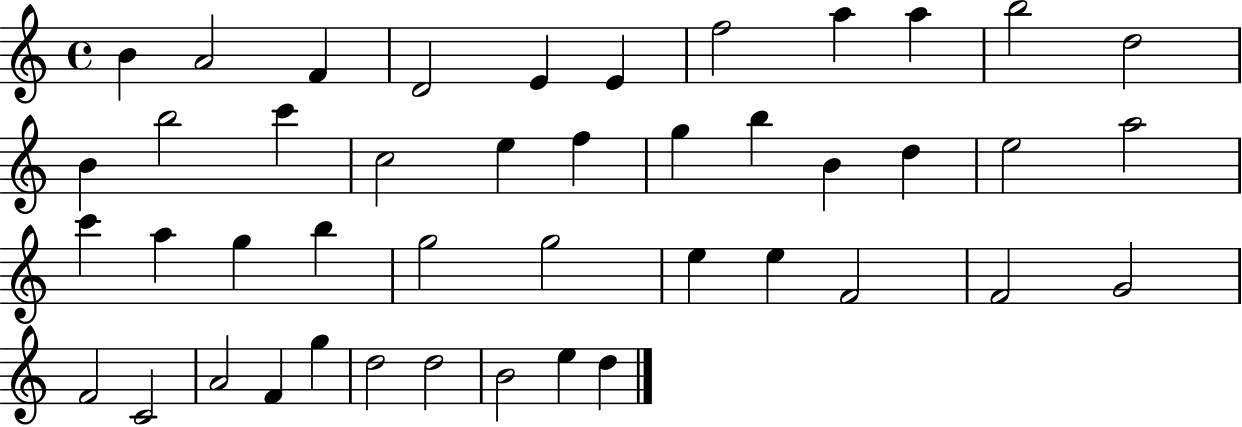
X:1
T:
M:C
L:1/8
K:C
B2 A4 F2 | D4 E2 E2 | f4 a2 a2 | b4 d4 |
B2 b4 c'2 | c4 e2 f2 | g2 b2 B2 d2 | e4 a4 |
c'2 a2 g2 b2 | g4 g4 | e2 e2 F4 | F4 G4 |
F4 C4 | A4 F2 g2 | d4 d4 | B4 e2 d2 |]